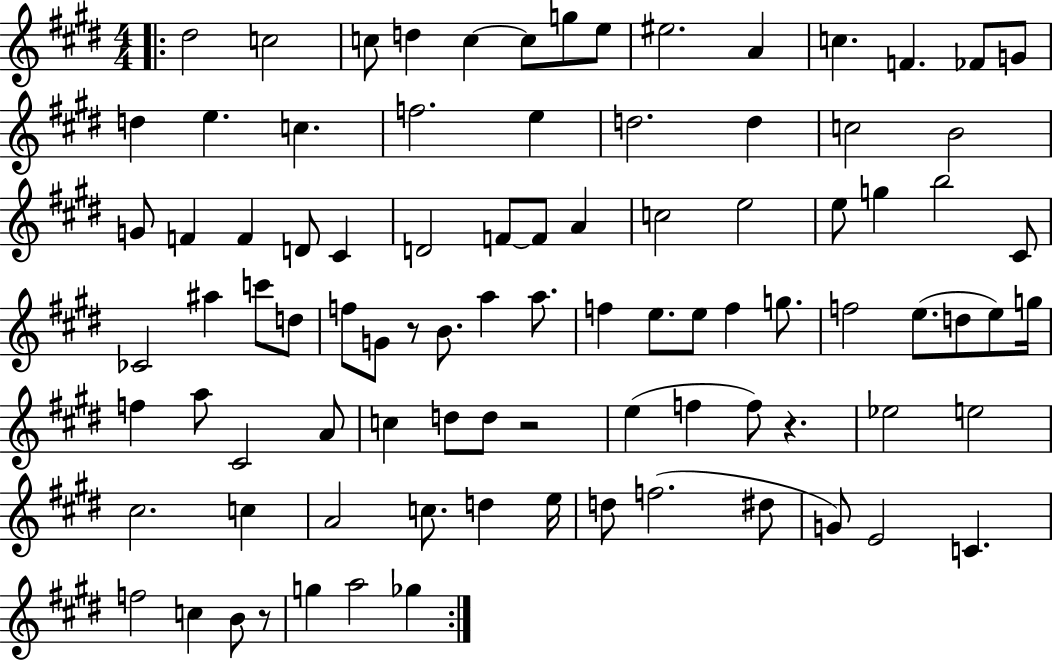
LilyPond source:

{
  \clef treble
  \numericTimeSignature
  \time 4/4
  \key e \major
  \repeat volta 2 { \bar ".|:" dis''2 c''2 | c''8 d''4 c''4~ c''8 g''8 e''8 | eis''2. a'4 | c''4. f'4. fes'8 g'8 | \break d''4 e''4. c''4. | f''2. e''4 | d''2. d''4 | c''2 b'2 | \break g'8 f'4 f'4 d'8 cis'4 | d'2 f'8~ f'8 a'4 | c''2 e''2 | e''8 g''4 b''2 cis'8 | \break ces'2 ais''4 c'''8 d''8 | f''8 g'8 r8 b'8. a''4 a''8. | f''4 e''8. e''8 f''4 g''8. | f''2 e''8.( d''8 e''8) g''16 | \break f''4 a''8 cis'2 a'8 | c''4 d''8 d''8 r2 | e''4( f''4 f''8) r4. | ees''2 e''2 | \break cis''2. c''4 | a'2 c''8. d''4 e''16 | d''8 f''2.( dis''8 | g'8) e'2 c'4. | \break f''2 c''4 b'8 r8 | g''4 a''2 ges''4 | }
}